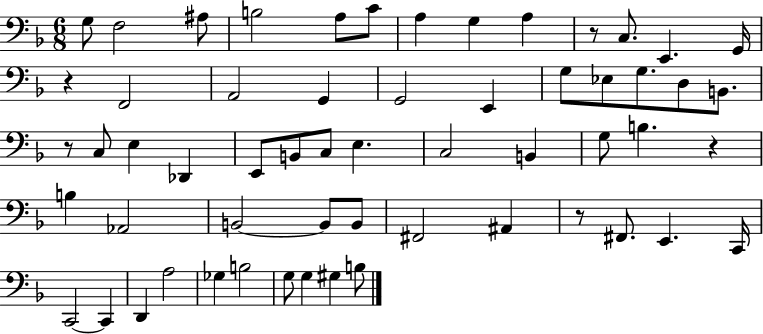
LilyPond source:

{
  \clef bass
  \numericTimeSignature
  \time 6/8
  \key f \major
  g8 f2 ais8 | b2 a8 c'8 | a4 g4 a4 | r8 c8. e,4. g,16 | \break r4 f,2 | a,2 g,4 | g,2 e,4 | g8 ees8 g8. d8 b,8. | \break r8 c8 e4 des,4 | e,8 b,8 c8 e4. | c2 b,4 | g8 b4. r4 | \break b4 aes,2 | b,2~ b,8 b,8 | fis,2 ais,4 | r8 fis,8. e,4. c,16 | \break c,2~ c,4 | d,4 a2 | ges4 b2 | g8 g4 gis4 b8 | \break \bar "|."
}